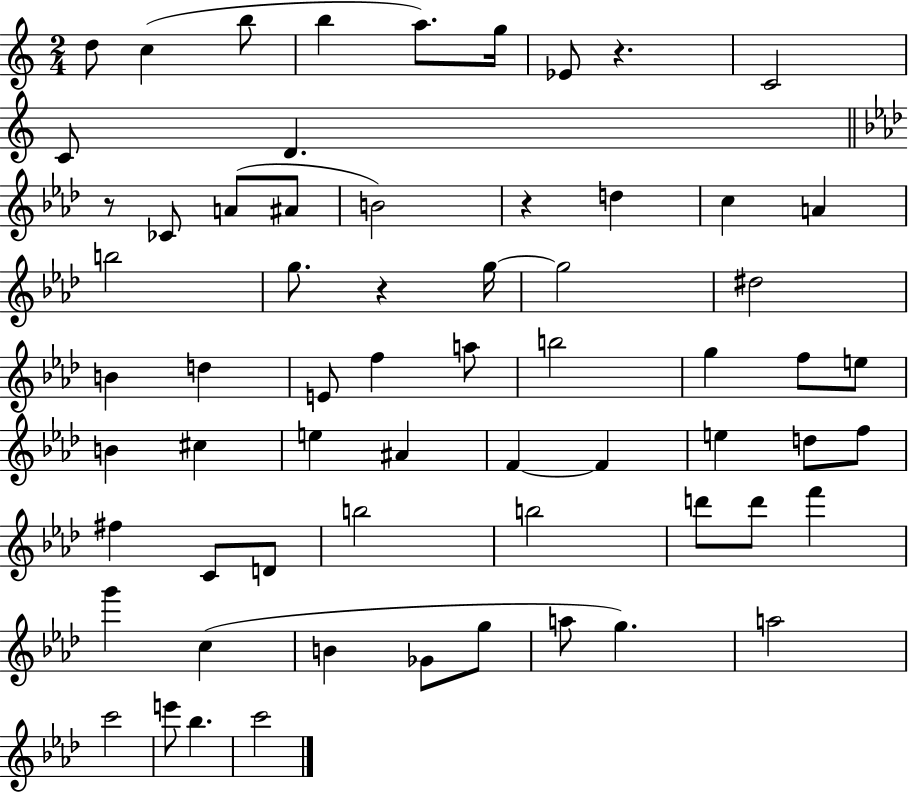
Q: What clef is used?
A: treble